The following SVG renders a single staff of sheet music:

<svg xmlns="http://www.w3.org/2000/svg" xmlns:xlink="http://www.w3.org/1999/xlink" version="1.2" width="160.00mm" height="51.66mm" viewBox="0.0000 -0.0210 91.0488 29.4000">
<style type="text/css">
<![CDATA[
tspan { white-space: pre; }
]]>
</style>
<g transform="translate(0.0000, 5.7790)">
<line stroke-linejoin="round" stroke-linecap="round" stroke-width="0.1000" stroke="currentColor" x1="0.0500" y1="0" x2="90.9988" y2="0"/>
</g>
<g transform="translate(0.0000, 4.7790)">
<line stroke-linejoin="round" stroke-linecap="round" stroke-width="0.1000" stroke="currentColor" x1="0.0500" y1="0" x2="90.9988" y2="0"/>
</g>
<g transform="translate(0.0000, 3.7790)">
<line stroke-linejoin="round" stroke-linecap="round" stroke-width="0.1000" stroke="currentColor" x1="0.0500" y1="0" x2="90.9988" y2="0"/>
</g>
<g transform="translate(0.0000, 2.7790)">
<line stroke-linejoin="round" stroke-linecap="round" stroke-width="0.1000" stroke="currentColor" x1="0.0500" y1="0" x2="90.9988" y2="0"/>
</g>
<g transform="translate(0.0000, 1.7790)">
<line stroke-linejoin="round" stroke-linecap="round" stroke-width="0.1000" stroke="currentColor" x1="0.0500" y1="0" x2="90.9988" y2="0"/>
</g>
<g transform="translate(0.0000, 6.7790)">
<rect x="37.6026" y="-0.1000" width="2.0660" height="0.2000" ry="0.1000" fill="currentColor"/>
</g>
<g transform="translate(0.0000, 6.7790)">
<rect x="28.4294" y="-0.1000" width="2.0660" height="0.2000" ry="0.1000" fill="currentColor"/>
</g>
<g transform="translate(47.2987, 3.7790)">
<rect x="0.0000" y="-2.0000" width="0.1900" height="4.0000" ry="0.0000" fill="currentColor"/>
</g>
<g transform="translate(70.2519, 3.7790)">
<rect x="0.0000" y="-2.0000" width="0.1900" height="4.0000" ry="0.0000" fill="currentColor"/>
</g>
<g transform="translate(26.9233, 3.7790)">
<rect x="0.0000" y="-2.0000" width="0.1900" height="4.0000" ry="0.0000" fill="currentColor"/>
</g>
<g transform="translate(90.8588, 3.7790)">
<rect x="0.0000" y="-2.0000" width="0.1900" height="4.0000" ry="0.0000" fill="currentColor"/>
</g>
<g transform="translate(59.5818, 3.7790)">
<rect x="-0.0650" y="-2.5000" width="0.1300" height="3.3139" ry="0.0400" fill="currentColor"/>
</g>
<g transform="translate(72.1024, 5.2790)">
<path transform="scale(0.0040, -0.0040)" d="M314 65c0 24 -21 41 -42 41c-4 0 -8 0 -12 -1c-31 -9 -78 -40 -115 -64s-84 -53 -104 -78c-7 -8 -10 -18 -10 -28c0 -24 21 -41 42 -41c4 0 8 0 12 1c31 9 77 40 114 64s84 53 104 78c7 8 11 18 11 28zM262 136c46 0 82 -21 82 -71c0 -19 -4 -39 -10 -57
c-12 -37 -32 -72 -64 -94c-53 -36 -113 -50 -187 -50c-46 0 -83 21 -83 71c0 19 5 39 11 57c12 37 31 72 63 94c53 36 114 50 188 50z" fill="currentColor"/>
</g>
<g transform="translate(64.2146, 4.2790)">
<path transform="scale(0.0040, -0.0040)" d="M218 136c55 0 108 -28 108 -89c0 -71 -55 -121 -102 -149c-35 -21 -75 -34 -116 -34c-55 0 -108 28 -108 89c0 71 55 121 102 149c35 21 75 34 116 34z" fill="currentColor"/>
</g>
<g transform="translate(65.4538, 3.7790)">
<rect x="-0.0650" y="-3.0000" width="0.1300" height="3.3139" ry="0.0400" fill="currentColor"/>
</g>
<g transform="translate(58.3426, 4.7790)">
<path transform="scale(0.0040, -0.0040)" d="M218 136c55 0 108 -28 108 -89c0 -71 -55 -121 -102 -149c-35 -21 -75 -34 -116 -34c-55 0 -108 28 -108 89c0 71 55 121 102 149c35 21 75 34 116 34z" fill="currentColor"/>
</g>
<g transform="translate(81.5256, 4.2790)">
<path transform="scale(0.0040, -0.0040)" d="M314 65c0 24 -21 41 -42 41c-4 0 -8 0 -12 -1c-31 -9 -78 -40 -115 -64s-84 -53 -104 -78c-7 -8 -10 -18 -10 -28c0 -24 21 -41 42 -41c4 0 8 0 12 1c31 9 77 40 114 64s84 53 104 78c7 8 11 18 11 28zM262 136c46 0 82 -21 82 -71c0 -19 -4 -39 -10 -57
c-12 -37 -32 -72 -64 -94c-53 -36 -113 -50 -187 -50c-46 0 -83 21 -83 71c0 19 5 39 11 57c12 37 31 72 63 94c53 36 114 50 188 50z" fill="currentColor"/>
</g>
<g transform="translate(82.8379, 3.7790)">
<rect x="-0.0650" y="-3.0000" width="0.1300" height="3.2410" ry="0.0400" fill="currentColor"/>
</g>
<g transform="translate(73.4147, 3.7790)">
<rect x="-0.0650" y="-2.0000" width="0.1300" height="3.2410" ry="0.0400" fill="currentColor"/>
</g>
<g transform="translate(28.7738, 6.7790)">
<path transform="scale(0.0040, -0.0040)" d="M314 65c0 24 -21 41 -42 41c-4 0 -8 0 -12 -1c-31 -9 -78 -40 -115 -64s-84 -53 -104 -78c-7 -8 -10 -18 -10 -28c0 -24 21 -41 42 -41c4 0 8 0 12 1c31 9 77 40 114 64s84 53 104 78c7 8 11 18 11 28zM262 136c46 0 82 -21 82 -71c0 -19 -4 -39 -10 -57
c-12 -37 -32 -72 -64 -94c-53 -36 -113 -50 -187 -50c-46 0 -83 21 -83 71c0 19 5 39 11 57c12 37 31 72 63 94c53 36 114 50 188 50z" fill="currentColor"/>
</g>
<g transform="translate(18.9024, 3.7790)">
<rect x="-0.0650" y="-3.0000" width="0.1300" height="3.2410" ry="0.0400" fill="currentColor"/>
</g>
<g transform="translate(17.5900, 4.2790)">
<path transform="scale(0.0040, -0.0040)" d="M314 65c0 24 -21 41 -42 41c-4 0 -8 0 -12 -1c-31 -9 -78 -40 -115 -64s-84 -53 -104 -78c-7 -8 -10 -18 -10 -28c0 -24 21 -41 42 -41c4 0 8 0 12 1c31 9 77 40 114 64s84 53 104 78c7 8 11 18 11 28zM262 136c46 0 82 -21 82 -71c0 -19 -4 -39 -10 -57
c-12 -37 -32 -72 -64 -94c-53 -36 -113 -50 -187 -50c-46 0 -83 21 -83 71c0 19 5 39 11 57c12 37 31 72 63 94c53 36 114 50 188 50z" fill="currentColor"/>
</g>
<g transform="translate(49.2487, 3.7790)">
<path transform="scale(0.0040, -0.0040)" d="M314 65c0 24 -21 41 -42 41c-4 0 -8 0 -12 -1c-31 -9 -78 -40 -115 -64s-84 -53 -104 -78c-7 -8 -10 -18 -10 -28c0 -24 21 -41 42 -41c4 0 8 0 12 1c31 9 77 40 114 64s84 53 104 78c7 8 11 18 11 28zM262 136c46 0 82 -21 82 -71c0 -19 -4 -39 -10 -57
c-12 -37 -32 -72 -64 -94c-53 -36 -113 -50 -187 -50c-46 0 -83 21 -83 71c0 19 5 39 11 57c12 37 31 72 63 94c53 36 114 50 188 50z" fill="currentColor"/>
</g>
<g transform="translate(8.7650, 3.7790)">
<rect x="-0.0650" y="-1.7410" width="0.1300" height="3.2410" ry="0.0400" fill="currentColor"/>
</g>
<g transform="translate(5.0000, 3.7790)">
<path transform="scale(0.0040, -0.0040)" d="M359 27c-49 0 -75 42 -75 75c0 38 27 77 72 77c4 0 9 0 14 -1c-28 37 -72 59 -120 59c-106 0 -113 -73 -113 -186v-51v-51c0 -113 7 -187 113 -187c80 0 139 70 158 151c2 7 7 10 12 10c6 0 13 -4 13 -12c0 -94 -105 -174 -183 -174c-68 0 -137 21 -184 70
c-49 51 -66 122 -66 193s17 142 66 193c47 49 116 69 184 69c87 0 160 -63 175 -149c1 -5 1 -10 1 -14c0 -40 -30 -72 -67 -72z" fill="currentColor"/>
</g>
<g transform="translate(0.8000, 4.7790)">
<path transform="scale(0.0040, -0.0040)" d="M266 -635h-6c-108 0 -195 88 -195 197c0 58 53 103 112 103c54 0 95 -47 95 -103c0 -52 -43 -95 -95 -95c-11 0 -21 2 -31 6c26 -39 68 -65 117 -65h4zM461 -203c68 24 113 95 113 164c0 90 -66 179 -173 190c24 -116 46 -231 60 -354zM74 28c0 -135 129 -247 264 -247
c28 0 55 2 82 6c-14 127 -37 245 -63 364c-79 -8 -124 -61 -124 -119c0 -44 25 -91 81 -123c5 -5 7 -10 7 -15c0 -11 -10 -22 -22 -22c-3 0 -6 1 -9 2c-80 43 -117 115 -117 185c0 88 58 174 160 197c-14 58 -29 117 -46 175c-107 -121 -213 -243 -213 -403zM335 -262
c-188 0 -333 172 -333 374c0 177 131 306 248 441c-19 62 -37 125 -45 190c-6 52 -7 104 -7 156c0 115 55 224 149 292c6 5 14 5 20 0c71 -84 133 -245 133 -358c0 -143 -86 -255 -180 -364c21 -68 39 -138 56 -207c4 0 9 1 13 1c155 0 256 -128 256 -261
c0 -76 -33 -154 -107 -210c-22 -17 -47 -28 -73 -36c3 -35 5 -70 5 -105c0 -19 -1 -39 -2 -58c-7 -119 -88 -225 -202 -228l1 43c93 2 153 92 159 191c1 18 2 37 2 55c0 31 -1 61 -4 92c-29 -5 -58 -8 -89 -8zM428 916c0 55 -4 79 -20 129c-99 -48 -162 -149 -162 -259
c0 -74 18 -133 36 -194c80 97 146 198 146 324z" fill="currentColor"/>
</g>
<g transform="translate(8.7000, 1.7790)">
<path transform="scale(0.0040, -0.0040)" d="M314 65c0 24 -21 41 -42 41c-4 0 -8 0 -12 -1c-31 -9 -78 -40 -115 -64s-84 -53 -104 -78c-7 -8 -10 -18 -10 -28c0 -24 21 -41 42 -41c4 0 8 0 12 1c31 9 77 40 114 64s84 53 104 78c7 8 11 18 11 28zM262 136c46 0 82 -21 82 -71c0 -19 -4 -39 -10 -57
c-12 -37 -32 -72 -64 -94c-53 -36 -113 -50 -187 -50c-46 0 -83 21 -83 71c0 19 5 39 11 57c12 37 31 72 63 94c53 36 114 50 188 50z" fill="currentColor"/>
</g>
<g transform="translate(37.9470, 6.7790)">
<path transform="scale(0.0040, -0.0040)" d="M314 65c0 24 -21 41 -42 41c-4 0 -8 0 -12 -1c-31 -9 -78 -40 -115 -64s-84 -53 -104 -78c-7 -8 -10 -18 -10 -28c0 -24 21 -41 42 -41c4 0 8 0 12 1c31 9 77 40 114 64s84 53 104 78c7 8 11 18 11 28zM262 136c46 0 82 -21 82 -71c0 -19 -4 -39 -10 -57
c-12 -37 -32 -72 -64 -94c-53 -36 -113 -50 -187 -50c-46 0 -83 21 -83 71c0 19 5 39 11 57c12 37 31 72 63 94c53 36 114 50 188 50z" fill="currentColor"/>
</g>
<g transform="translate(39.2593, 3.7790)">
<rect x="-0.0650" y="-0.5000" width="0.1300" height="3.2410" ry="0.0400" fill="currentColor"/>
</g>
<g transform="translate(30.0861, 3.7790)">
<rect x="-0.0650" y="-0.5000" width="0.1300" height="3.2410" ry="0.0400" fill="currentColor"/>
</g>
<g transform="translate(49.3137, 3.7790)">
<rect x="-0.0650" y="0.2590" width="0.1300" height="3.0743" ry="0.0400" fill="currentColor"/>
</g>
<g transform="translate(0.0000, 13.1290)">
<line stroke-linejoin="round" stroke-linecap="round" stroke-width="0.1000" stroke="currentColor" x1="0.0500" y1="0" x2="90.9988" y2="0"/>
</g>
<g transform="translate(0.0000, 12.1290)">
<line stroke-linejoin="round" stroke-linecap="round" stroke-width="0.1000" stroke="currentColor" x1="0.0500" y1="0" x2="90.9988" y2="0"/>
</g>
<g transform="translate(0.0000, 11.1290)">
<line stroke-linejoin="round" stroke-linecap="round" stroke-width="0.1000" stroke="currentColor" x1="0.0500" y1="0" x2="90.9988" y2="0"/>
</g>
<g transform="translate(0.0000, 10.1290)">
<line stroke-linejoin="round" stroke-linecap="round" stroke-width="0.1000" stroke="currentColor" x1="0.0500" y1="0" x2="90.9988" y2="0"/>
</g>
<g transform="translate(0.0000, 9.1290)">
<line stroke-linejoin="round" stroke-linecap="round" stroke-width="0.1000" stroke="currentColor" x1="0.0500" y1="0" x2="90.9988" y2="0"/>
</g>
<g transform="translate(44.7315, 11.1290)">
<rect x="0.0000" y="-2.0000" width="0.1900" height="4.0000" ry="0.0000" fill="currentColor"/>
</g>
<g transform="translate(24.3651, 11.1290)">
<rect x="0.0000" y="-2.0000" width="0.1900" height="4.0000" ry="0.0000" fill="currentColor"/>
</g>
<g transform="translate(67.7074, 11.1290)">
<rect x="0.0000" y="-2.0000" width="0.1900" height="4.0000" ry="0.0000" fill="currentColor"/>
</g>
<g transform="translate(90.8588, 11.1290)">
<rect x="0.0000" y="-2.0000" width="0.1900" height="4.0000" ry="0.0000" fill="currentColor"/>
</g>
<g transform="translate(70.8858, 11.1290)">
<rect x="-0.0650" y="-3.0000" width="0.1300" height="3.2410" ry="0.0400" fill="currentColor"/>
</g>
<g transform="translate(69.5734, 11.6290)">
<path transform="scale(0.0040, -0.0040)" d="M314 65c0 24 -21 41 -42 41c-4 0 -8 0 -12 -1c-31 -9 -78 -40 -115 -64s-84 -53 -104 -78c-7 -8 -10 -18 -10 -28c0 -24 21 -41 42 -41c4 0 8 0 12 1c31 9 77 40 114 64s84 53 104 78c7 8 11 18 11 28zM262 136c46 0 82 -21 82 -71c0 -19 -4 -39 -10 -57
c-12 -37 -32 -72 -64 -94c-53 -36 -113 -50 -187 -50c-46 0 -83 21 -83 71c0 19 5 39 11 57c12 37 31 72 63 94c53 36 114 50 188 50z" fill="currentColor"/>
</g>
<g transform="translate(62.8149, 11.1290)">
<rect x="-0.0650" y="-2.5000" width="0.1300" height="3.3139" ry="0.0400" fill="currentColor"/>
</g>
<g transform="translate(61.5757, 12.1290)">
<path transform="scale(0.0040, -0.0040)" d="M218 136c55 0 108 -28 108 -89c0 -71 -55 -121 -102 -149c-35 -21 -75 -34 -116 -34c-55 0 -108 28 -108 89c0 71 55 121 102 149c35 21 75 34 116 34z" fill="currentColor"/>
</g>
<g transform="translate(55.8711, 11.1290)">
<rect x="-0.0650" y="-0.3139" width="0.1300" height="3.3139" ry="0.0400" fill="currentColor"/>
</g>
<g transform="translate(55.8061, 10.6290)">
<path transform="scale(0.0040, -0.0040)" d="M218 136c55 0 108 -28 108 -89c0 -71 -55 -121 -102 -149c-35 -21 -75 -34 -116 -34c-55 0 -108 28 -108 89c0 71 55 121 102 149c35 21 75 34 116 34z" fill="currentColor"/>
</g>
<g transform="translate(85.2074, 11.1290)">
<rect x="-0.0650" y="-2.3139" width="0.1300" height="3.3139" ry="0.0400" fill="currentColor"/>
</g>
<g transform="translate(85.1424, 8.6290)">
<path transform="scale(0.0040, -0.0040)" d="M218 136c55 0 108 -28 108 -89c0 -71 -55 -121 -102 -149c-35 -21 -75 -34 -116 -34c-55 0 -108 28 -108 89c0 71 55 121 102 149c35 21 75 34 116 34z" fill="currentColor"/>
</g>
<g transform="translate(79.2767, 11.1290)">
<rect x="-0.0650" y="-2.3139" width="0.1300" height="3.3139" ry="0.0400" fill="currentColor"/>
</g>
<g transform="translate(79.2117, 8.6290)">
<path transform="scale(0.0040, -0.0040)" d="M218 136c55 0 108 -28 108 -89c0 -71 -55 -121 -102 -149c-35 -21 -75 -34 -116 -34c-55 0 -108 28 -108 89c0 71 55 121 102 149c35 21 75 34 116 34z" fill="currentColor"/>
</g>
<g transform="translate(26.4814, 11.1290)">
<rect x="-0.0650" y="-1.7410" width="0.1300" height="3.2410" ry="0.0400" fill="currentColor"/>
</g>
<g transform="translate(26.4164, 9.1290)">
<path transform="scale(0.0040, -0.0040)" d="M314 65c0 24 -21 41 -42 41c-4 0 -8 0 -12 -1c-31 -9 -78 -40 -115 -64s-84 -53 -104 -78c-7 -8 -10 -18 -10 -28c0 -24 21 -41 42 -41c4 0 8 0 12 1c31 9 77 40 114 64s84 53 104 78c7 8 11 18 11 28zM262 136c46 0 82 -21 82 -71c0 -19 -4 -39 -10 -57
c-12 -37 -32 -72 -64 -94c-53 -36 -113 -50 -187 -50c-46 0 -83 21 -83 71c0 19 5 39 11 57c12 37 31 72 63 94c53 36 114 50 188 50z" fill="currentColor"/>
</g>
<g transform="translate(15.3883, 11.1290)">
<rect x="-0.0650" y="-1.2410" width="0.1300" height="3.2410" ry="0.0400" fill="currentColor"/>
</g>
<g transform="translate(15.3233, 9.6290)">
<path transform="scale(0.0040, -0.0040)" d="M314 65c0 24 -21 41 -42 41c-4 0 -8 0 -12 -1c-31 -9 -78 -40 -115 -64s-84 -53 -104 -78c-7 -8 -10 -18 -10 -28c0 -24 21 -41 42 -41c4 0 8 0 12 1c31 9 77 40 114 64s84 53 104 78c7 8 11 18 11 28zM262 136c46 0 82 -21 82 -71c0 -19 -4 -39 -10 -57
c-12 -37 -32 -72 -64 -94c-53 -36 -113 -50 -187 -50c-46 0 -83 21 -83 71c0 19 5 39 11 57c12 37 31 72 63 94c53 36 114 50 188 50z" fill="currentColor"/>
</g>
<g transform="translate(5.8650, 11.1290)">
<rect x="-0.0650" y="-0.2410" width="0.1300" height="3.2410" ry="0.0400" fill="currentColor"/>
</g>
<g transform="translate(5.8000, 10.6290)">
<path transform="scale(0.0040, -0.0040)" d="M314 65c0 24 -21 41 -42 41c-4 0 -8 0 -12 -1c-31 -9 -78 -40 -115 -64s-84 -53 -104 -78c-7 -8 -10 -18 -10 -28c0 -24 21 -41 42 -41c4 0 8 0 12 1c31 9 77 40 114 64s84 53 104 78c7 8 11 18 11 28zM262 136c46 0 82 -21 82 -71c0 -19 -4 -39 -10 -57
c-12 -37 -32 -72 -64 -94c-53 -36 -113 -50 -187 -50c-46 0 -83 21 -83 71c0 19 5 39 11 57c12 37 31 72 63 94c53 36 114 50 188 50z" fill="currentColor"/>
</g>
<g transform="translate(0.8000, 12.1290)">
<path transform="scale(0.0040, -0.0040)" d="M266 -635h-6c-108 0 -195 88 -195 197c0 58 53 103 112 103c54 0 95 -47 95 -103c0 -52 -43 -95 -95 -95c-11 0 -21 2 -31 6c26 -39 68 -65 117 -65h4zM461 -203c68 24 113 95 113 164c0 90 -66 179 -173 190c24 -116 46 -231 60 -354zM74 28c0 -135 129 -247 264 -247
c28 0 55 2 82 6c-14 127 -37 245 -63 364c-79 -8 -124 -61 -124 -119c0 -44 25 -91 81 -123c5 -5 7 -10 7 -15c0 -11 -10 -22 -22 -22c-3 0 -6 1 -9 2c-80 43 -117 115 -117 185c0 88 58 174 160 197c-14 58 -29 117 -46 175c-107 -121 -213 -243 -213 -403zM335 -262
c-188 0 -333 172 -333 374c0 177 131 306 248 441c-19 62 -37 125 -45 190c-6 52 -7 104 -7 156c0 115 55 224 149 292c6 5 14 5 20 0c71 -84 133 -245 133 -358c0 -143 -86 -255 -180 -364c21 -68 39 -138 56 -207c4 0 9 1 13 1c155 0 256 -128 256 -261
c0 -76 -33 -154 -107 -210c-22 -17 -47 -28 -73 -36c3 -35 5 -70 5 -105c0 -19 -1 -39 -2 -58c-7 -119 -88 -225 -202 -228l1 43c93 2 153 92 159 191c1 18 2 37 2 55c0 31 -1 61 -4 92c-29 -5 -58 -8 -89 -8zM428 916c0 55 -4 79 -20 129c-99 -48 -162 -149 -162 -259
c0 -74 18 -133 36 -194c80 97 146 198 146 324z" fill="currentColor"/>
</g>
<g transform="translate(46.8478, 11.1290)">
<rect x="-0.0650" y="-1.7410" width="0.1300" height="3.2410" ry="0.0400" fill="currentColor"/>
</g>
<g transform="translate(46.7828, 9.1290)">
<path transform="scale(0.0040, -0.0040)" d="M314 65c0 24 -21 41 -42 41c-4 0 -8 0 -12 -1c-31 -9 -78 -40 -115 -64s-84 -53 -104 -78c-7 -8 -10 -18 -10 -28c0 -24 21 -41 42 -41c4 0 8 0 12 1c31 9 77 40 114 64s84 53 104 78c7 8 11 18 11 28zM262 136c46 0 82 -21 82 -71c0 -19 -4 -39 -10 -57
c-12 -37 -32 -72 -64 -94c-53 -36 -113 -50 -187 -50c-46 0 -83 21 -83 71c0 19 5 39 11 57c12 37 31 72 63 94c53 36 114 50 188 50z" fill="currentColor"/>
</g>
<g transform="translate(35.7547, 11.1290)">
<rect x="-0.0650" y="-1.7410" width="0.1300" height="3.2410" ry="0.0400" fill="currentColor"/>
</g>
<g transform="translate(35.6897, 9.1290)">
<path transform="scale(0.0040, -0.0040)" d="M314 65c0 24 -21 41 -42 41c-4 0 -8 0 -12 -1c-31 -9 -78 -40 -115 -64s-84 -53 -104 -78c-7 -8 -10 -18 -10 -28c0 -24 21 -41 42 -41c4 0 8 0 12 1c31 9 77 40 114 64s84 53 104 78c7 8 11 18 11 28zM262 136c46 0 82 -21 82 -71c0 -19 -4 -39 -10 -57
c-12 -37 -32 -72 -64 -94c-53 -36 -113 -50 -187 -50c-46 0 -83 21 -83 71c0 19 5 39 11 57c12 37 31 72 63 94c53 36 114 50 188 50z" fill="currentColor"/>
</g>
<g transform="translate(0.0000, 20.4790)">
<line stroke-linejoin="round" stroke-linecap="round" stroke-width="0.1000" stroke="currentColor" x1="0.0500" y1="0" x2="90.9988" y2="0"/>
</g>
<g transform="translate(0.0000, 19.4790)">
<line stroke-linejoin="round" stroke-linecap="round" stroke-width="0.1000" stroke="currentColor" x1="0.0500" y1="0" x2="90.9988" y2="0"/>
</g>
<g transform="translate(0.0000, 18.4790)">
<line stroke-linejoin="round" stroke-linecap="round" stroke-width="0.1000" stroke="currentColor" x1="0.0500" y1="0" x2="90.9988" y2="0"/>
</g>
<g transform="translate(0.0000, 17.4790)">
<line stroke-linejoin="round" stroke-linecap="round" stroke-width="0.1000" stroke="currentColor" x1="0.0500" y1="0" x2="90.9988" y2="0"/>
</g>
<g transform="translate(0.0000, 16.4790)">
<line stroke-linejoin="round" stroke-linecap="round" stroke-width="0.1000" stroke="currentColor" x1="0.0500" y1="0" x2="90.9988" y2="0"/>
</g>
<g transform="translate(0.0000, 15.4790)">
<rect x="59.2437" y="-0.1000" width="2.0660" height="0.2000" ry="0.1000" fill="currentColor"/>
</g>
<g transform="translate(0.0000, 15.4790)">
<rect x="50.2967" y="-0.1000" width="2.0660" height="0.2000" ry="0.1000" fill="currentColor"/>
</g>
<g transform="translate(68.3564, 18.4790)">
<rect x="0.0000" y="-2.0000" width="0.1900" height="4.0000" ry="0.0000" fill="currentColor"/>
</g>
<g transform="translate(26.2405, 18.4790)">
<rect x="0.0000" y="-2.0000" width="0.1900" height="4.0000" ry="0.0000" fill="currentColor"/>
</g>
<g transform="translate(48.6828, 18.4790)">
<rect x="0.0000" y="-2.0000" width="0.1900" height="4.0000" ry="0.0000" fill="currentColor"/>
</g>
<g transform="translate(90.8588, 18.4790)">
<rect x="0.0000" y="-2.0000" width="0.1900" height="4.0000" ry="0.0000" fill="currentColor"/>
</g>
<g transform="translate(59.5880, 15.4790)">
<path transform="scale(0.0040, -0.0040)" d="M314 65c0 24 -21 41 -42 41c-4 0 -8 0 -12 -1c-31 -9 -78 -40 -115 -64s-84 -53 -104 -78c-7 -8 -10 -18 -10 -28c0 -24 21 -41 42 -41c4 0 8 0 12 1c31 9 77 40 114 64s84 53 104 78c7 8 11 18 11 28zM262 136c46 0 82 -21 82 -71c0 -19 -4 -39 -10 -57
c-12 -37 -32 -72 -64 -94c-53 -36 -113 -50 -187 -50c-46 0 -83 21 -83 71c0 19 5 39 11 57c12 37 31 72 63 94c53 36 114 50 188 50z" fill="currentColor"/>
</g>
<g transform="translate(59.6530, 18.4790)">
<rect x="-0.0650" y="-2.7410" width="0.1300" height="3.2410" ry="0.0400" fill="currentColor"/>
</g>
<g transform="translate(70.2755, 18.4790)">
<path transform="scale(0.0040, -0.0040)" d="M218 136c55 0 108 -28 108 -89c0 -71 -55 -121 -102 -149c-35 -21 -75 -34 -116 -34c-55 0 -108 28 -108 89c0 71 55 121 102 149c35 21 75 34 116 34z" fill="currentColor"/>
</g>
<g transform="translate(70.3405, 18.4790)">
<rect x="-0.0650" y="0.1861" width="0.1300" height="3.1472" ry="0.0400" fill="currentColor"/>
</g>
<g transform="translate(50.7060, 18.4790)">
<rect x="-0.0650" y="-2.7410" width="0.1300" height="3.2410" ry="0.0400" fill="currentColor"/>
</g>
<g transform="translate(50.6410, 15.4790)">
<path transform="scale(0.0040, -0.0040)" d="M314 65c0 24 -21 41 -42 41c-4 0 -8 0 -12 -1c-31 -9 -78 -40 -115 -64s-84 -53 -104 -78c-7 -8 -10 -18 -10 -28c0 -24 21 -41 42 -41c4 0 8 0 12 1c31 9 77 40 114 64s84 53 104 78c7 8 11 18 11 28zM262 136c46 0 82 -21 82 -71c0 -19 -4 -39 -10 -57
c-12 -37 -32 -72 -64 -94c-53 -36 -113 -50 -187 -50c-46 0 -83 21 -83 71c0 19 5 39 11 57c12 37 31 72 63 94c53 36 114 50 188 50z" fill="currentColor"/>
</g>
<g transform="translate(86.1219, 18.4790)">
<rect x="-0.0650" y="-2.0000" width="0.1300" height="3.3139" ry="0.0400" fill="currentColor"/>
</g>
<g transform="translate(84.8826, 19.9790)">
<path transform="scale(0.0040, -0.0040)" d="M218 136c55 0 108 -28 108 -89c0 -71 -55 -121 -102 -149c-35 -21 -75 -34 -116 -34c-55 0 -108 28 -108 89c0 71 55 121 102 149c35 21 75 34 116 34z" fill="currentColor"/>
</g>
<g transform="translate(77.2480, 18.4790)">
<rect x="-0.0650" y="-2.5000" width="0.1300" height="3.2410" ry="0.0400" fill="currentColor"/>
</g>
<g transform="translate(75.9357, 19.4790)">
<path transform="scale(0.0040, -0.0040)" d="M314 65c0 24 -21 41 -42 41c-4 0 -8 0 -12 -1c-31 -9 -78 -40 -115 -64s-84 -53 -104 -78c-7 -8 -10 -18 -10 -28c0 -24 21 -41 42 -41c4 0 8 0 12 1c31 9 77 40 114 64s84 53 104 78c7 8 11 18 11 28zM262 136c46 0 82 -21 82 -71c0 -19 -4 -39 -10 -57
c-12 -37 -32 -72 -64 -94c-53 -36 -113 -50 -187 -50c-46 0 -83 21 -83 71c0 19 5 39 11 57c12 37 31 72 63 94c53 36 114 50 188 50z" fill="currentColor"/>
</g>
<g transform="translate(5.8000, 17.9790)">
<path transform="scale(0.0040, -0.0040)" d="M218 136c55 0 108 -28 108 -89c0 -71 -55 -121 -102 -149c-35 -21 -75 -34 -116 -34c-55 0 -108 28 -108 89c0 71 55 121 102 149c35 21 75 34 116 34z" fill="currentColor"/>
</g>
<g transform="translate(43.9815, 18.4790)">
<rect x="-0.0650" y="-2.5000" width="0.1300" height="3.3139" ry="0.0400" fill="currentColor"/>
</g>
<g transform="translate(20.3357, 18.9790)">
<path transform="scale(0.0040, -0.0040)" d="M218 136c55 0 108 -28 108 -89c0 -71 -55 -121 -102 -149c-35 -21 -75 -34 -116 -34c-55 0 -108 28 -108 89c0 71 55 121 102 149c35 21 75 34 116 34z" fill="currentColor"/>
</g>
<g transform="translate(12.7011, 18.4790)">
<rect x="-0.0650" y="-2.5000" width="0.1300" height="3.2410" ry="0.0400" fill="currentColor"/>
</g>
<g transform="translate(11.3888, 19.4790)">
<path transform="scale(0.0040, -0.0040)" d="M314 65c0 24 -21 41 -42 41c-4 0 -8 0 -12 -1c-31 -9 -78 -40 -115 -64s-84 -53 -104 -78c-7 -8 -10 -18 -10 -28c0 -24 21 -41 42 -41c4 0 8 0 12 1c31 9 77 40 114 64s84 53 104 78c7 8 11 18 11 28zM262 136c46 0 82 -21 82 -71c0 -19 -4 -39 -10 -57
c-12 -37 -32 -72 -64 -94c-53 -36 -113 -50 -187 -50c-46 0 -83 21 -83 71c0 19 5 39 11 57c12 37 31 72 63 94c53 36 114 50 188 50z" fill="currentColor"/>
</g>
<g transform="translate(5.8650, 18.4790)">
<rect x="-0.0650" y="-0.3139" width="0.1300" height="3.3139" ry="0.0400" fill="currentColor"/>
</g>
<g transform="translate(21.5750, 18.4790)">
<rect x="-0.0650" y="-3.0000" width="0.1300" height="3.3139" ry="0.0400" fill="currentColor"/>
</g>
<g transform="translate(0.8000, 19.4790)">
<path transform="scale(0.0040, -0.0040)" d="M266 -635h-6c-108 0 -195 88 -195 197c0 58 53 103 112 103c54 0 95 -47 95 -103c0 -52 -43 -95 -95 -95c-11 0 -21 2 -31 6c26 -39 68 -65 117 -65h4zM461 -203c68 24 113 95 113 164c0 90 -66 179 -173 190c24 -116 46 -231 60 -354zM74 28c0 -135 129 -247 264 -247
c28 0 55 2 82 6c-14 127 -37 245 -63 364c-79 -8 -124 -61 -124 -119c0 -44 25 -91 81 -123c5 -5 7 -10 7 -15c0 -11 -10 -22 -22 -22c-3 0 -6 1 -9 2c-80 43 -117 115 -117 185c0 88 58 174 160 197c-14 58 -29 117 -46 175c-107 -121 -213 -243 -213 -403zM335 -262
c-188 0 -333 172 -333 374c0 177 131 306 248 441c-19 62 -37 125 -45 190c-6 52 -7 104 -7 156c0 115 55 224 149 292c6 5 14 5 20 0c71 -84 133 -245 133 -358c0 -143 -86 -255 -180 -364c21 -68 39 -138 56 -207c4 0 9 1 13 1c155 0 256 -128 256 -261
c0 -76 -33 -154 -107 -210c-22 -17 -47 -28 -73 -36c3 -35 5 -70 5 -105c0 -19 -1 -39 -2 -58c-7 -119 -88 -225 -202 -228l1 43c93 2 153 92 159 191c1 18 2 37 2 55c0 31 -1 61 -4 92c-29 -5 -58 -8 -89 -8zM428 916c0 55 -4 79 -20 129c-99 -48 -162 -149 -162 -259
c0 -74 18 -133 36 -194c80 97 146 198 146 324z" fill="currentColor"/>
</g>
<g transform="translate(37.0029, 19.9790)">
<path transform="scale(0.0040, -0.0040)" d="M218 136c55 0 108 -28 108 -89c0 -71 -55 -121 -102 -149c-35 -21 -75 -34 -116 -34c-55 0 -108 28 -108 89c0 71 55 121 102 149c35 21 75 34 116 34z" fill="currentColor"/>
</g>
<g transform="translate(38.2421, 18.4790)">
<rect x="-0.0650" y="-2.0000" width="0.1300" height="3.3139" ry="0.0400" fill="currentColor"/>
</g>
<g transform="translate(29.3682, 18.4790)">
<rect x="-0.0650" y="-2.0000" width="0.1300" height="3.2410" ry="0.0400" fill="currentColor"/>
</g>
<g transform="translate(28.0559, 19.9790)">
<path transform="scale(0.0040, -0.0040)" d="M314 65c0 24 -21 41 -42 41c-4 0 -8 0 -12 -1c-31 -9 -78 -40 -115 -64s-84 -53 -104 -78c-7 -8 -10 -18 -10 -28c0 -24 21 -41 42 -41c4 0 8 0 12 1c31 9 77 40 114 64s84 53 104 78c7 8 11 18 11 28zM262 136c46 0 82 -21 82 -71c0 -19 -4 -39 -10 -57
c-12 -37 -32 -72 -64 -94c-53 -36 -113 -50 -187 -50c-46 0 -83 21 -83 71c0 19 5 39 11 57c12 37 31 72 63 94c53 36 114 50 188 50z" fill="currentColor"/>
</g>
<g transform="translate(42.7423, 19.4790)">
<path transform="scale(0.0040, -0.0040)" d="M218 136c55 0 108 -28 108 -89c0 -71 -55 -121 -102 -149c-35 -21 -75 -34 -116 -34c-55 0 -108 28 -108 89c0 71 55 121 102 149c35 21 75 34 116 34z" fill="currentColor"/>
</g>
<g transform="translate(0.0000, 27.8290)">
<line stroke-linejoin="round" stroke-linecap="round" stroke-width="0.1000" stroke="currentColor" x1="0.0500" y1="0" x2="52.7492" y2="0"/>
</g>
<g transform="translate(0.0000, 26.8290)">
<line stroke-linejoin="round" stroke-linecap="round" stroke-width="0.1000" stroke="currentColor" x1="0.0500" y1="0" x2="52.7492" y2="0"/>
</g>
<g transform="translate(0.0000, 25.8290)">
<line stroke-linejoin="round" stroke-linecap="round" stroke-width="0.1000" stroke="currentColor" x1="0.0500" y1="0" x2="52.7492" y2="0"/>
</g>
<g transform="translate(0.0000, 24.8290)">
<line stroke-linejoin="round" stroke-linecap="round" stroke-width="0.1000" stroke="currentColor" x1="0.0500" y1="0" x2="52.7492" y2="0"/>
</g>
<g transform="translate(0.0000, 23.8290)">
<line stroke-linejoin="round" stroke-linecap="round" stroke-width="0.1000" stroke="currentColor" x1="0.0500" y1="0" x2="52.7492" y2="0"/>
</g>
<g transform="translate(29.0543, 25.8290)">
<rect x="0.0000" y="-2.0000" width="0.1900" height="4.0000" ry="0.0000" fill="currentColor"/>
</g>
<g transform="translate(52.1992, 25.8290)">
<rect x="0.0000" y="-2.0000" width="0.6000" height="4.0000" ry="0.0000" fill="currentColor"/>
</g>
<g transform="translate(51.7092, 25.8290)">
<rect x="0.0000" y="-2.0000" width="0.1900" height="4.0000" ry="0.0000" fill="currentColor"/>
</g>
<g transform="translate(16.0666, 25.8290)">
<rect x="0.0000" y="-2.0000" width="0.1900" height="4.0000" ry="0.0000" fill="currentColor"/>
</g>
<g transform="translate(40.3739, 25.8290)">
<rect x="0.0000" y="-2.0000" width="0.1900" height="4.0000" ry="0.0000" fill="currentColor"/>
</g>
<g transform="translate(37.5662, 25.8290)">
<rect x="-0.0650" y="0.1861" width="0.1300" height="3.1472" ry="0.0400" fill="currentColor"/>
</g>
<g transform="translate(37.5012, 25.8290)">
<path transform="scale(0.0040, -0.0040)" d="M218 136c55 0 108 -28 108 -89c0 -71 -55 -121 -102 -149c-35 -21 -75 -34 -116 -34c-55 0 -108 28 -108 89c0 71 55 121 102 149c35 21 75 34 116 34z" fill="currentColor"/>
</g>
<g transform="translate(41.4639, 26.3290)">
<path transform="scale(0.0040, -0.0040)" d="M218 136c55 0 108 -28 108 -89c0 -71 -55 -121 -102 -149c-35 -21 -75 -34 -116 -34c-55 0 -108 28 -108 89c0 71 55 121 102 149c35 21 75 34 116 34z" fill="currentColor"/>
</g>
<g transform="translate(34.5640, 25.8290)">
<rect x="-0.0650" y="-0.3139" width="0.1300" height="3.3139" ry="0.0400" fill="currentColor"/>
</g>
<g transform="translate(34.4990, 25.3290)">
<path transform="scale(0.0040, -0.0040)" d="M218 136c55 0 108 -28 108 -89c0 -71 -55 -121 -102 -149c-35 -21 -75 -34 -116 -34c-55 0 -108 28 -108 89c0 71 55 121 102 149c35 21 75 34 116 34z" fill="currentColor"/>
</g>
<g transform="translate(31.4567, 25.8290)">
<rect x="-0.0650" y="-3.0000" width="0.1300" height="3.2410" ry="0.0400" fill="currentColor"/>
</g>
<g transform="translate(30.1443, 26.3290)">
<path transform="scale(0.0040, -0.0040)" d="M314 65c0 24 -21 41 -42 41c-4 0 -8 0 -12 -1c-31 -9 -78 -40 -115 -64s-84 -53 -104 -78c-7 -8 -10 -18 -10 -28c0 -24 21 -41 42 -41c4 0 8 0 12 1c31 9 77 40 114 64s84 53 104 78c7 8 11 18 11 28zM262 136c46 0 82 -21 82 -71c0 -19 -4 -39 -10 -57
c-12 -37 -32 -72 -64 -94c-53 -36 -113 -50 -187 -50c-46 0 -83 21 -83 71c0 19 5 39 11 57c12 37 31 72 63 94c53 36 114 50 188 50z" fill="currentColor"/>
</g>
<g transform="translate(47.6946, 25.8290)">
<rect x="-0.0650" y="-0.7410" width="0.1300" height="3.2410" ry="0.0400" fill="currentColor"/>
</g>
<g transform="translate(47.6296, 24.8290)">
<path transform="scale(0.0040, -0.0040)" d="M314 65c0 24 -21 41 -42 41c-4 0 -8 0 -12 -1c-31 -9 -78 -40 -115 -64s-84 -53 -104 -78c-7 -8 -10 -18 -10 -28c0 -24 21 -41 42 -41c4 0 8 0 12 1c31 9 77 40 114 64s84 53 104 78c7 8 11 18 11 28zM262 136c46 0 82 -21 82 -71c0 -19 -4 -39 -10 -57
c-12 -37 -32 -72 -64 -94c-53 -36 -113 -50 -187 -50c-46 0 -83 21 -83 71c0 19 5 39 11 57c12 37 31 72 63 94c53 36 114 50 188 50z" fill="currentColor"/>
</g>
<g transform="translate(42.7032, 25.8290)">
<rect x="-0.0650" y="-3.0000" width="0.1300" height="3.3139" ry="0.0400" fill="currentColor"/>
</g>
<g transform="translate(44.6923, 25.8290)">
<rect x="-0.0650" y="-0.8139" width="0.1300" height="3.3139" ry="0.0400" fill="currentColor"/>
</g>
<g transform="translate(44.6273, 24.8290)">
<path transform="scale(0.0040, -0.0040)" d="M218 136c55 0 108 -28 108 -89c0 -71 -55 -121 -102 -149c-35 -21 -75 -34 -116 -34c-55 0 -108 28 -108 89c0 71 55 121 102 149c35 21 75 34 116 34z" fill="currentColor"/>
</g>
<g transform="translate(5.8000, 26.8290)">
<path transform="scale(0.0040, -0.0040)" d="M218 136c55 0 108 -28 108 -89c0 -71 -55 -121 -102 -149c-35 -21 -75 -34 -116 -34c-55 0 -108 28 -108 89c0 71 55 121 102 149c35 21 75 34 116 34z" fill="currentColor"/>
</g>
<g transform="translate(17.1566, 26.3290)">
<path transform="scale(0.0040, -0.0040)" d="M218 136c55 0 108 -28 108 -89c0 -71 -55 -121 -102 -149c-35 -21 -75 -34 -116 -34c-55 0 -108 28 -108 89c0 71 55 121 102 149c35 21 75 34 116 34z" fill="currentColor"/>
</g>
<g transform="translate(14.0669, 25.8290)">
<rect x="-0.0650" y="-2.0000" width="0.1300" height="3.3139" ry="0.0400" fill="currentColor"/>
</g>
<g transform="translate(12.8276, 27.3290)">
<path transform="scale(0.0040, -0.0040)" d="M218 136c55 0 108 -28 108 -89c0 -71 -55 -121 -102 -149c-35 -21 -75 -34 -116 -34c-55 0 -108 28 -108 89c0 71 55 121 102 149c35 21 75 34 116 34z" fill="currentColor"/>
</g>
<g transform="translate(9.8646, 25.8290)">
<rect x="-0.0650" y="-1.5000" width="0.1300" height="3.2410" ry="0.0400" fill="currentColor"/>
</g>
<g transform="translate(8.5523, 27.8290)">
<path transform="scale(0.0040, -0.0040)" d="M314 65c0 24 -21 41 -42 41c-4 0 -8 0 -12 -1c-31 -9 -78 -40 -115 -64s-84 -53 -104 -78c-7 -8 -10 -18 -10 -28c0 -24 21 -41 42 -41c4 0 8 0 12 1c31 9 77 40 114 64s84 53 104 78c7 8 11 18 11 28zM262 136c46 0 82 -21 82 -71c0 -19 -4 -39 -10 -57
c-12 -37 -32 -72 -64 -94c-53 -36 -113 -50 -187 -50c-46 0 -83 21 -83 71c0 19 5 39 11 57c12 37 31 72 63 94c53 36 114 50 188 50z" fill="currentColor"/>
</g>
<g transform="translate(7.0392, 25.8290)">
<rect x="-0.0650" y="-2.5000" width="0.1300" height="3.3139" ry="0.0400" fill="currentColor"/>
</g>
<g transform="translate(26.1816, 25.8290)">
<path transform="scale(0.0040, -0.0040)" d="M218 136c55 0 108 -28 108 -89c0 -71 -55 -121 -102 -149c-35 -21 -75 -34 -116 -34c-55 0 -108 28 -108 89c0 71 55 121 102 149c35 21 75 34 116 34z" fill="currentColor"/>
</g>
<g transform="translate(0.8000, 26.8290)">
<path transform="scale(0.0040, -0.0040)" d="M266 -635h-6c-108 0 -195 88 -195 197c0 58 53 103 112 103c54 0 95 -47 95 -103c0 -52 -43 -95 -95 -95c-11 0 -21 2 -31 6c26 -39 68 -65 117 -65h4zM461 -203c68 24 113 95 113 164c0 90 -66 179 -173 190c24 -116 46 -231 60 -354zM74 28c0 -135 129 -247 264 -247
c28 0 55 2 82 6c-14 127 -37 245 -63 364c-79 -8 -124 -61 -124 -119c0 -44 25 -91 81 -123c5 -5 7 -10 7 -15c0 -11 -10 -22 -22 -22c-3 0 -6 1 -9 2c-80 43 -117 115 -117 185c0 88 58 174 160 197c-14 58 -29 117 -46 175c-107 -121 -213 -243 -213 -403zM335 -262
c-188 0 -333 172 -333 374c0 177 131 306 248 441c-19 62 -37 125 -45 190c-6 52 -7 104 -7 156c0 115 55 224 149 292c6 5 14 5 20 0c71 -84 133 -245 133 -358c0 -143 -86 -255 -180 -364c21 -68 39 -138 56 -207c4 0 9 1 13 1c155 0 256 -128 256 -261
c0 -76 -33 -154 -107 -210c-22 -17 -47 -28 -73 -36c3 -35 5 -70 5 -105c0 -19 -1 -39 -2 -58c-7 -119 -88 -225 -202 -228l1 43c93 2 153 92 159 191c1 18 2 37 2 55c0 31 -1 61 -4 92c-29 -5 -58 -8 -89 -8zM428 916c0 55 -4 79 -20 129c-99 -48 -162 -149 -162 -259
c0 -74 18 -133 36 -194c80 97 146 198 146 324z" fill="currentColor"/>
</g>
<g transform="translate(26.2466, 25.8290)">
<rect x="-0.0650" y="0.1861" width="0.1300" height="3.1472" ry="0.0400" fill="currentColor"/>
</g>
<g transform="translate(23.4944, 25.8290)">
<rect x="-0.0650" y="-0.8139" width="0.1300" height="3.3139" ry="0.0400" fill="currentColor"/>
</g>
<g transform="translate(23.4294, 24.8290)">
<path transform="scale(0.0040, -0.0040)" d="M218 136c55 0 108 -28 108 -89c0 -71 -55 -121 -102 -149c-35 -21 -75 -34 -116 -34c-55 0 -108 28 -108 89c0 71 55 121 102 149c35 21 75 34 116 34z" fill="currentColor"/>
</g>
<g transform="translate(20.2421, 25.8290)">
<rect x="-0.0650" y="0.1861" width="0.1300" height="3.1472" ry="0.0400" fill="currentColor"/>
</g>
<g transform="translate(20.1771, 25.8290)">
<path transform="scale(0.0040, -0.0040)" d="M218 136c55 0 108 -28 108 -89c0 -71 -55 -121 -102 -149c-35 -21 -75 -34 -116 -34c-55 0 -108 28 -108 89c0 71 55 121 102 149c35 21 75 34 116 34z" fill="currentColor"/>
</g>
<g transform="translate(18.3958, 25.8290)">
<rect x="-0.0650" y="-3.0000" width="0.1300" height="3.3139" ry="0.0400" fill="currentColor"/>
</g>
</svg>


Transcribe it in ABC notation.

X:1
T:
M:C
L:1/8
K:C
f4 A4 | C4 C4 | B4 G2 A2 | F4 A4 |
c4 e4 | f4 f4 | f4 c2 G2 | A4 g2 g2 |
c2 G4 A2 | F4 F2 G2 | a4 a4 | B2 G4 F2 |
G2 E4 F2 | A2 B2 d2 B2 | A4 c2 B2 | A2 d2 d4 |]